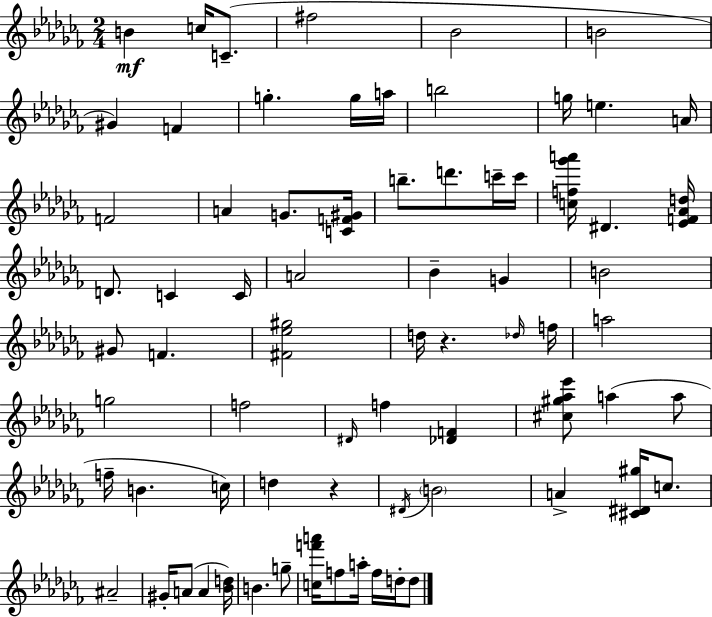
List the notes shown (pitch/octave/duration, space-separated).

B4/q C5/s C4/e. F#5/h Bb4/h B4/h G#4/q F4/q G5/q. G5/s A5/s B5/h G5/s E5/q. A4/s F4/h A4/q G4/e. [C4,F4,G#4]/s B5/e. D6/e. C6/s C6/s [C5,F5,Gb6,A6]/s D#4/q. [Eb4,F4,Ab4,D5]/s D4/e. C4/q C4/s A4/h Bb4/q G4/q B4/h G#4/e F4/q. [F#4,Eb5,G#5]/h D5/s R/q. {Db5/s} F5/s A5/h G5/h F5/h {D#4/s} F5/q [Db4,F4]/q [C#5,G#5,Ab5,Eb6]/e A5/q A5/e F5/s B4/q. C5/s D5/q R/q {D#4/s} B4/h A4/q [C#4,D#4,G#5]/s C5/e. A#4/h G#4/s A4/e A4/q [Bb4,D5]/s B4/q. G5/e [C5,F6,A6]/s F5/e A5/s F5/s D5/s D5/e